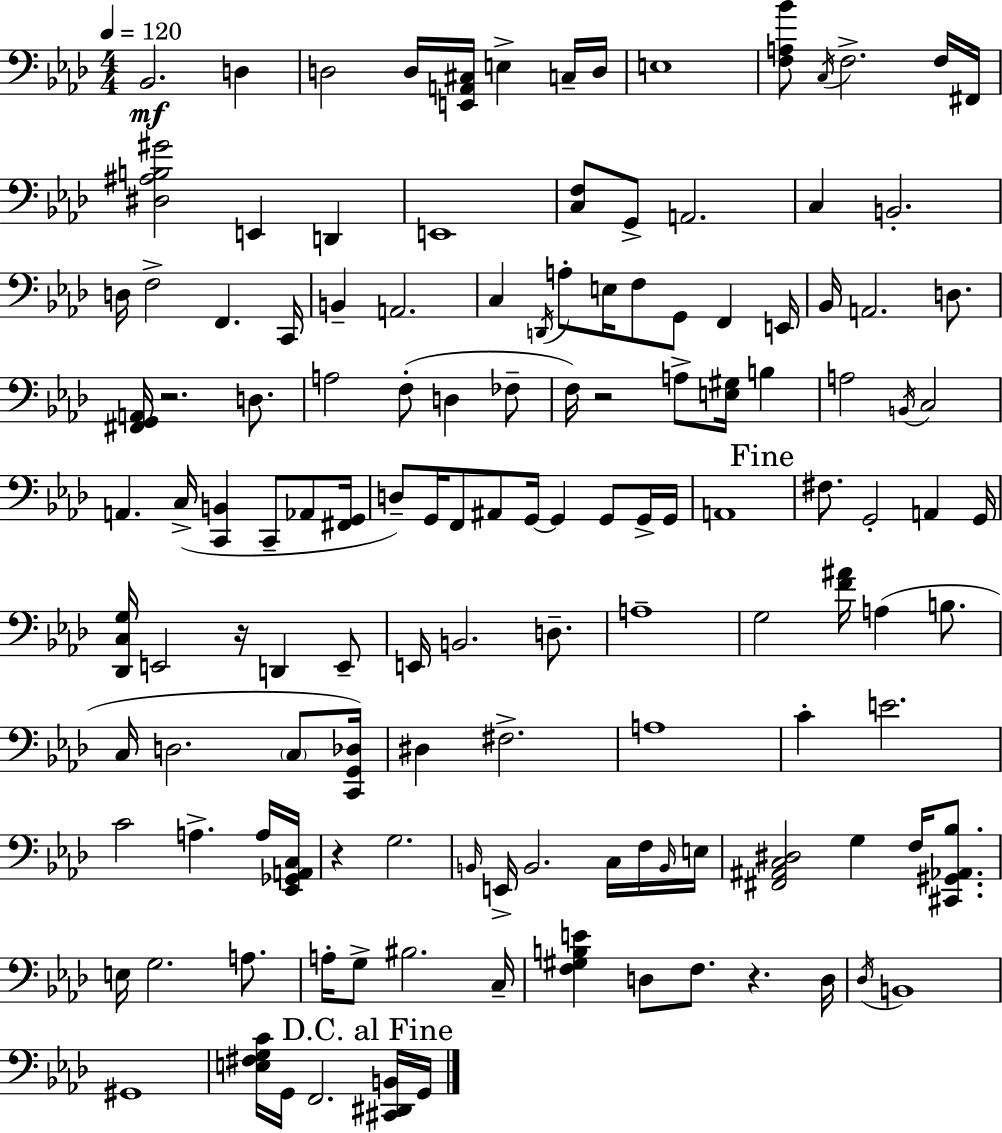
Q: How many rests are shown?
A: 5